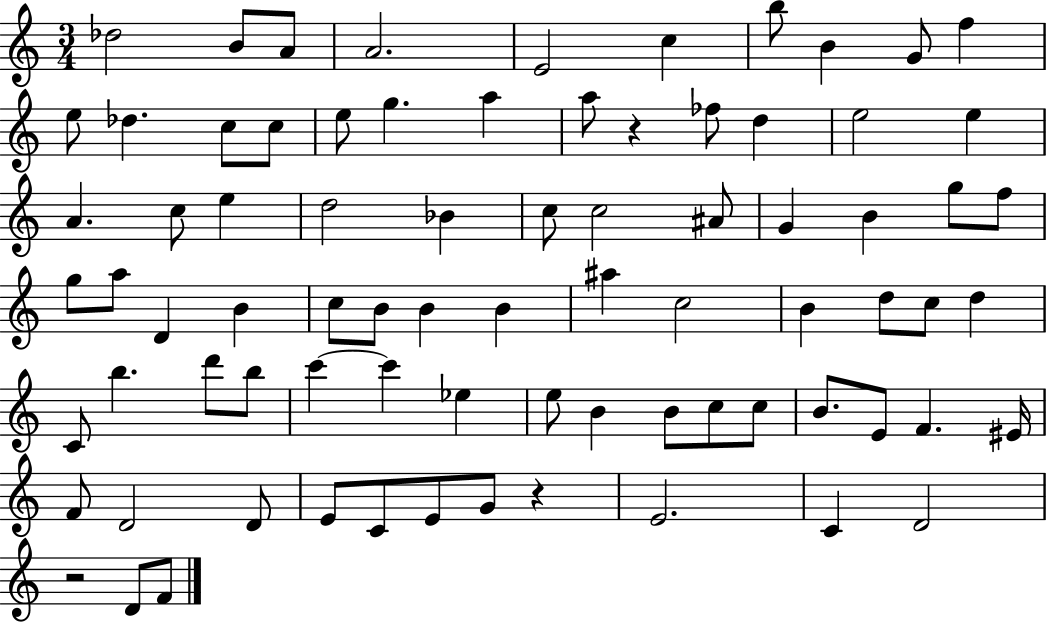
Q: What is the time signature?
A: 3/4